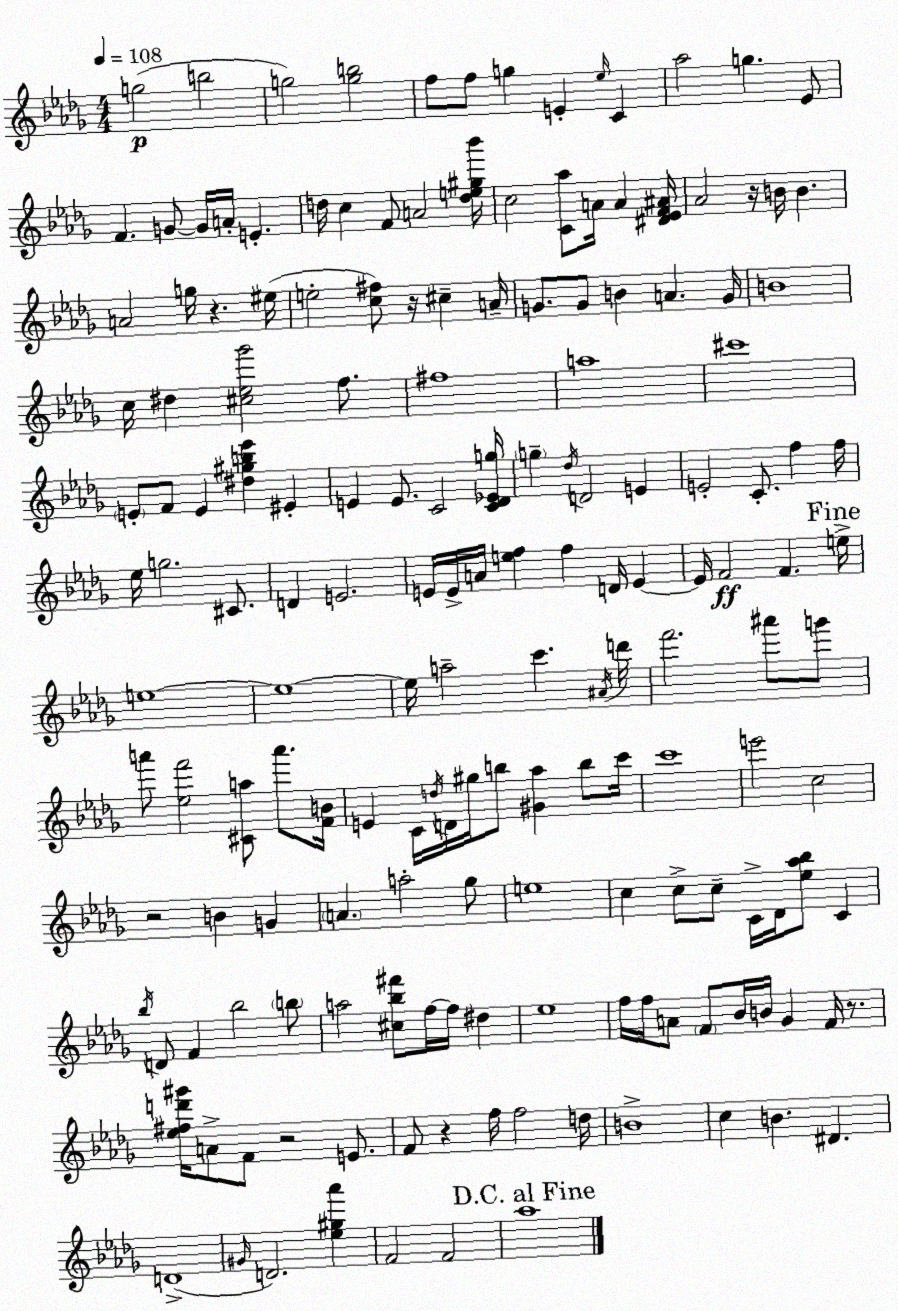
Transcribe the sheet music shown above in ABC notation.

X:1
T:
M:4/4
L:1/8
Q:1/4=108
K:Bbm
(!p!=g4 =b4 | =g4) [=g=b]4 | f f =g2 .=E2 {_e/2} C2 | a4 =g3 E |
F3 =G- =G/2 .=A/2 .=E3 | =d/2 c2 F =A4 [=d=e^gb']/2 | c4 [Ca] =A/2 =A2 [^DEF^A]/2 | A4 z/2 =B/2 =B3 |
=A4 =g/2 z3 (^e/2 | .=e4 [c^f]) z/2 !tenuto!^c2 !tenuto!=A/2 | =G3/2 =G =B2 =A3 =G/2 | =B8 |
c/2 ^d2 [^ceg']4 f3/2 | ^f8 | =a8 | ^c'8 |
.=E F =E2 [^d^g=b_e']2 .^E2 | =E2 =E3/2 C4 [CD_E=g]/2 | !tenuto!=g2 {/d/2} =D4 =E2 | .=E4 .C3/2 f2 f/2 |
e/2 =g6 ^C3/2 | =D2 =E6 | =E/2 !accent!=E/2 =A/2 [=ef]2 f2 =D/2 =E2- | =E/2 !ff!F4 F3 !accent!=e/2 "^Fine"|
=e8- | =e8- | =e/2 !tenuto!=a4 c'3 {/^A/2} =d'/2 | f'6 ^a' =g' |
=a' [ef']4 [^C=a] =a'3/2 [F=B]/2 | =E2 C/2 {/=d/2} =D/2 ^g/2 =b [^Ga]2 =b c'/2 | c'8 | =e'4 c4 |
z4 =B2 =G2 | =A3 .=a4 g | =e8 | c2 !accent!c !tenuto!c !accent!C/2 D/2 [eab] C2 |
{/b/2} =D F2 b4 =b | =a4 [^cb^f'] =f/2- =f/2 ^d2 | e8 | f/2 f/2 =A F B/2 =B/2 G2 F/2 z3/2 |
[e^f=d'^g']/2 !accent!=A =F z4 =E3/2 | F z2 f/2 f4 =d/2 | !accent!=B8 | c2 =B3 ^D3 |
(!accent!=D8 | {^G/2} =D6) [e^ga']2 | F4 F4 | a8 "^D.C. al Fine"|]